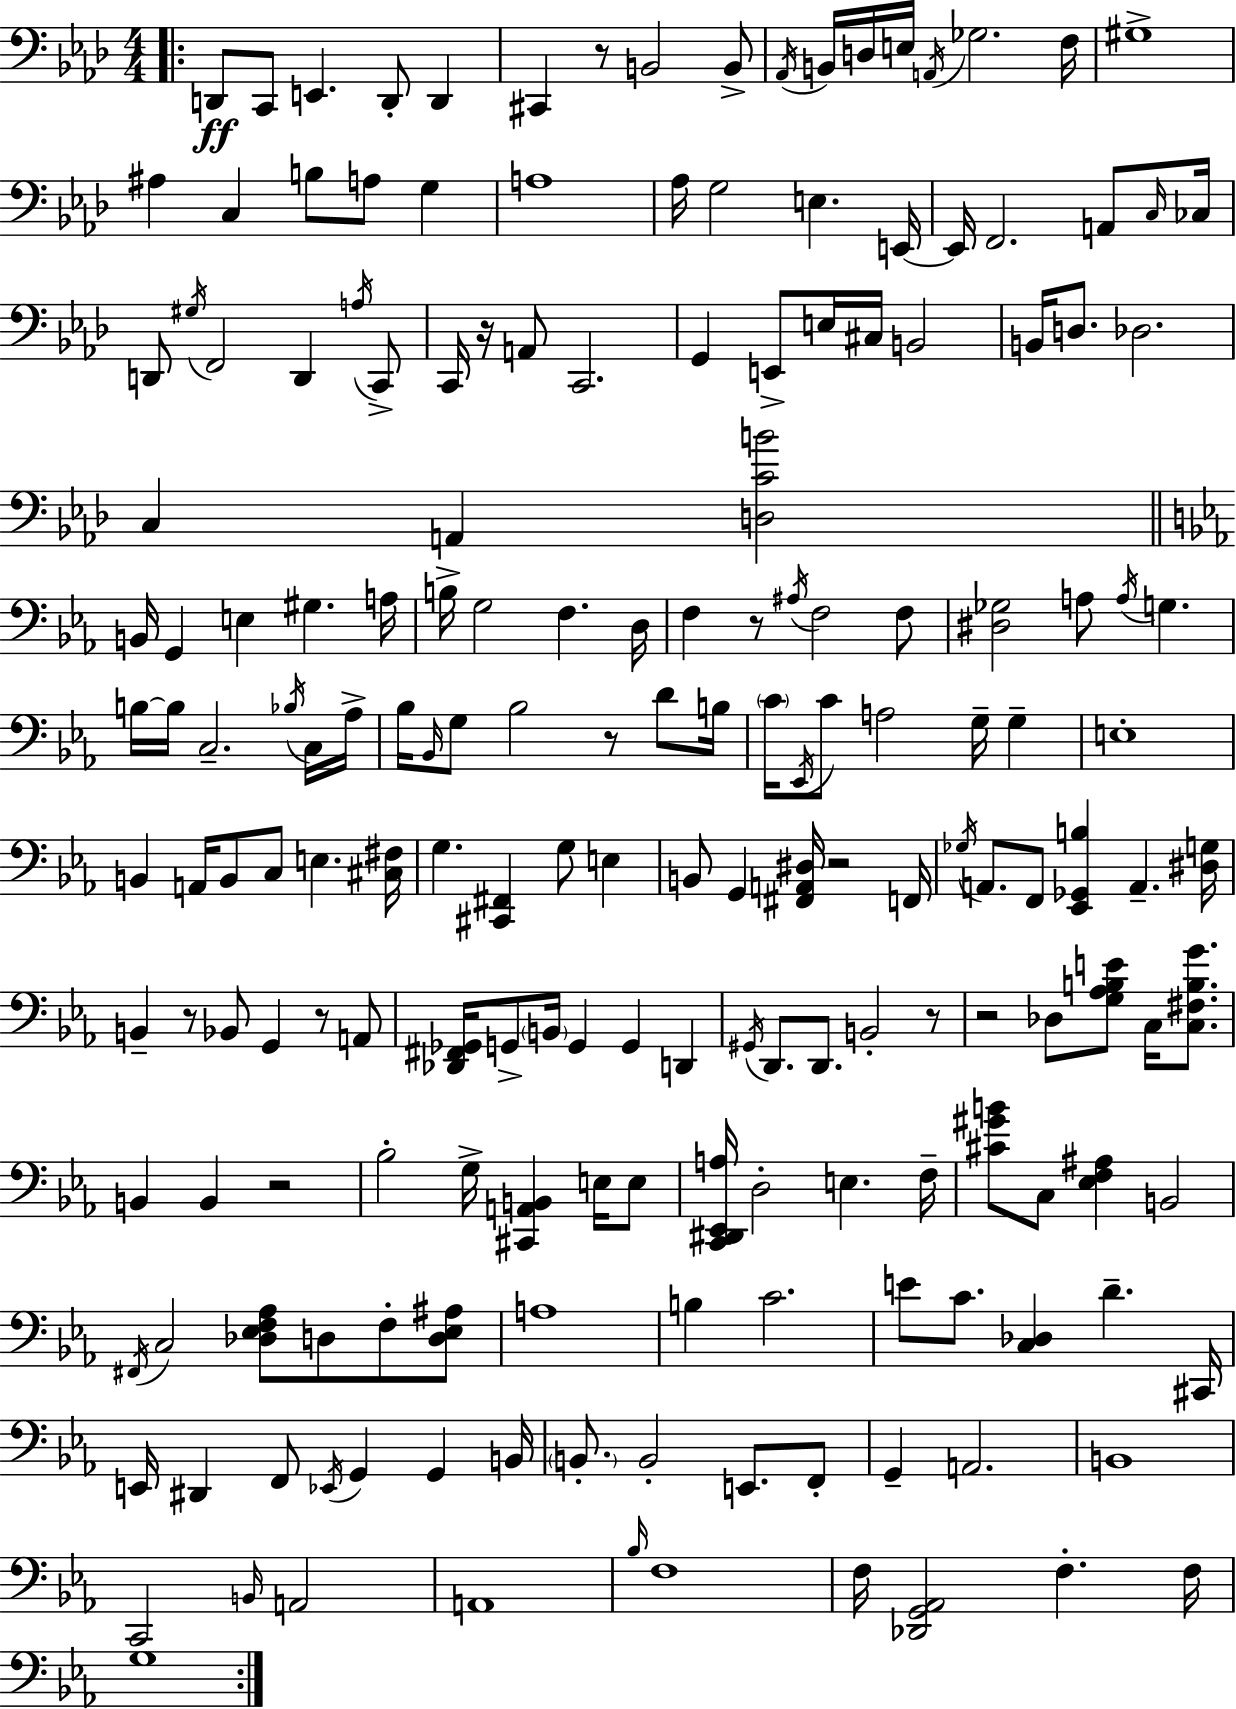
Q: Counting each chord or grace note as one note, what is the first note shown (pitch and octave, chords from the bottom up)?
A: D2